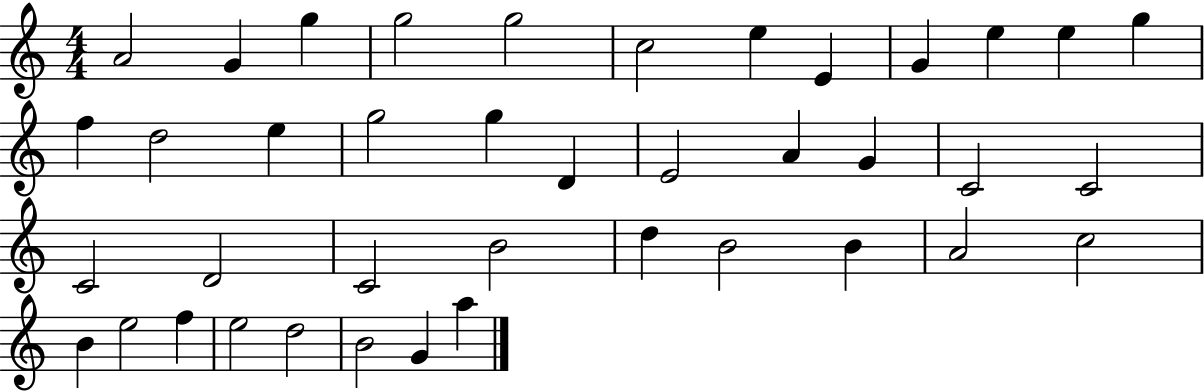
A4/h G4/q G5/q G5/h G5/h C5/h E5/q E4/q G4/q E5/q E5/q G5/q F5/q D5/h E5/q G5/h G5/q D4/q E4/h A4/q G4/q C4/h C4/h C4/h D4/h C4/h B4/h D5/q B4/h B4/q A4/h C5/h B4/q E5/h F5/q E5/h D5/h B4/h G4/q A5/q